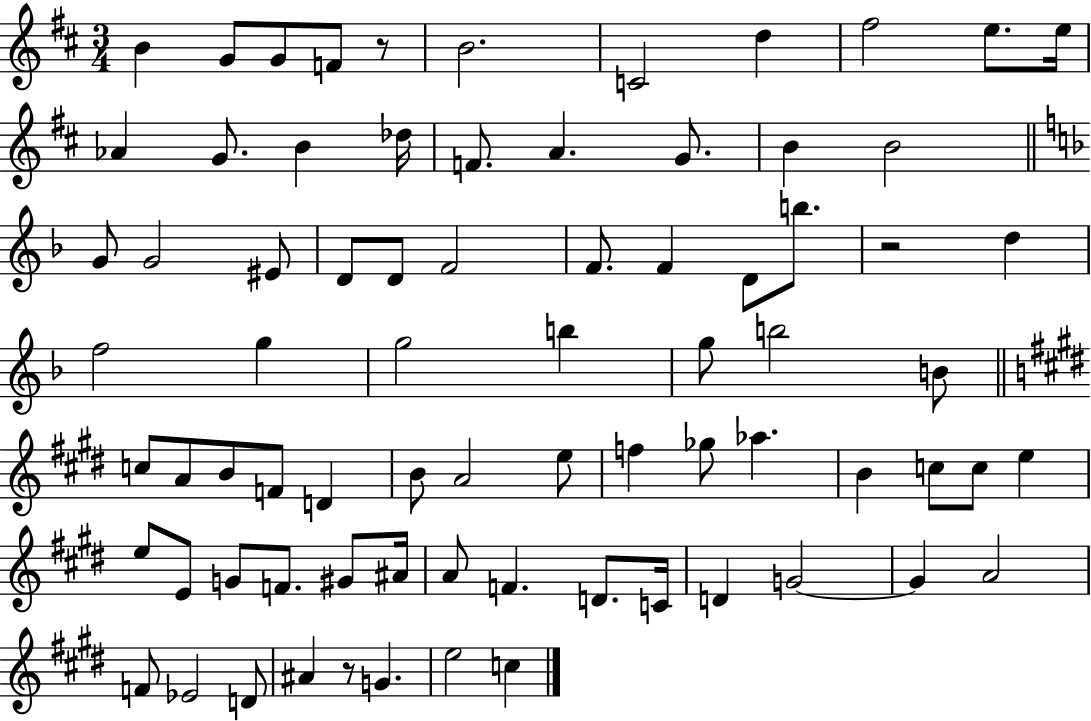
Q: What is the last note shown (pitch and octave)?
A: C5